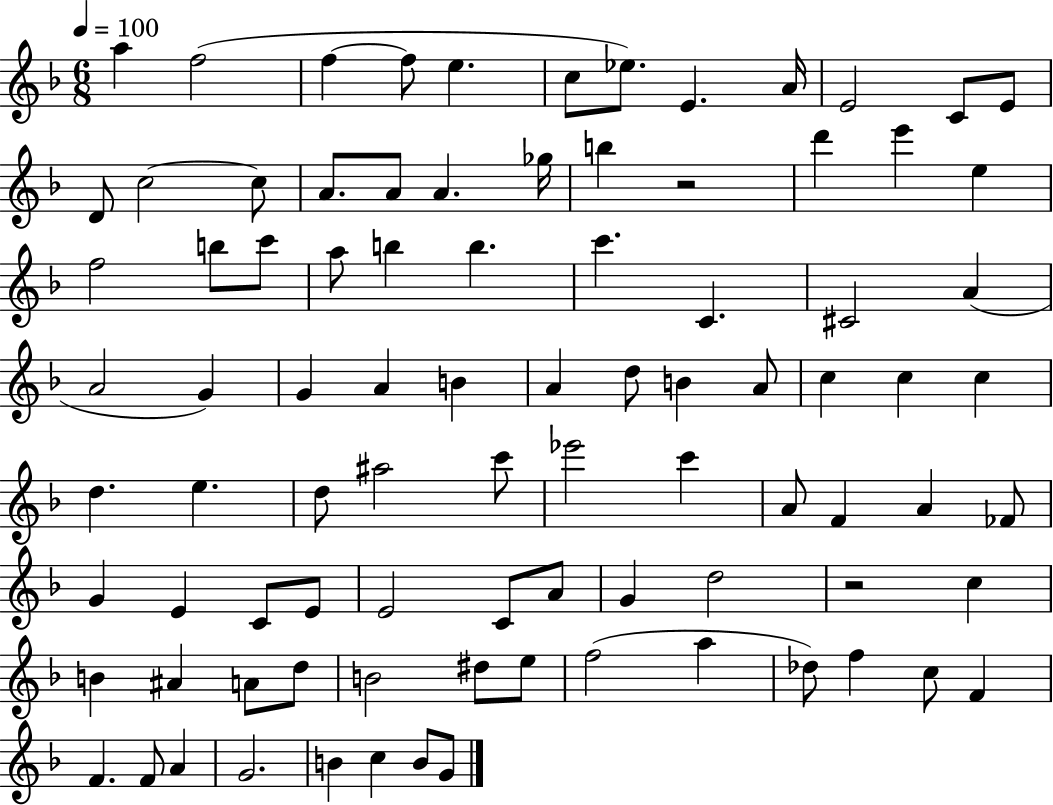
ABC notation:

X:1
T:
M:6/8
L:1/8
Q:1/4=100
K:F
a2 (f4 | f2- f e3 | c _e3/2) =E3 A/2 | E4 C E |
D c4- c | A3/2 A A3 _g/2 | =b2 z4 | d'2 e'2 e2 |
f4 =b c' | a =b2 =b3 | c'3 C3 | ^C4 (A2 |
A4 G2) | G2 A2 =B2 | A2 d =B2 A | c2 c2 c2 |
d3 e3 | d ^a4 c' | _e'4 c'2 | A F2 A2 _F |
G2 E2 C E | E4 C A | G2 d4 | z4 c2 |
=B2 ^A2 =A d | =B4 ^d e | (f4 a2 | _d) f2 c F2 |
F3 F A2 | G6 | =B2 c2 =B G |]